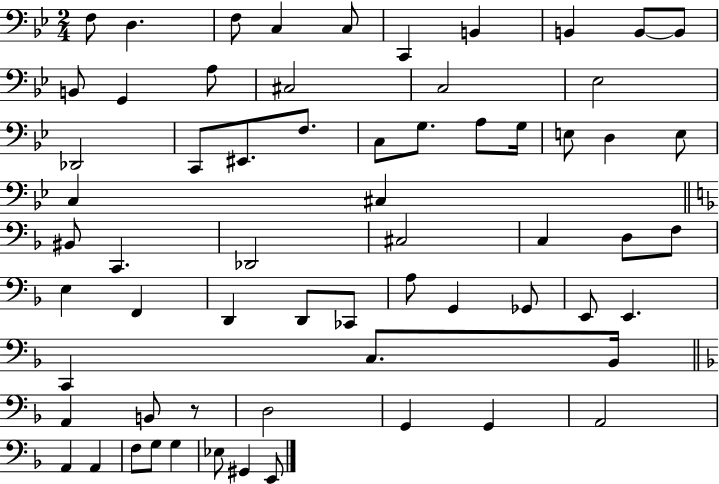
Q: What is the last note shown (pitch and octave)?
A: E2